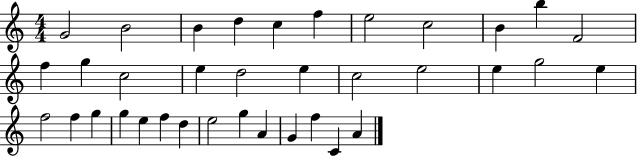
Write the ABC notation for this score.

X:1
T:
M:4/4
L:1/8
K:C
G4 B4 | B2 d2 c2 f2 | e4 c4 | B2 b2 F4 |
f2 g2 c4 | e2 d4 e2 | c4 e4 | e2 g4 e2 |
f4 f2 g2 | g2 e2 f2 d2 | e4 g2 A2 | G2 f2 C2 A2 |]